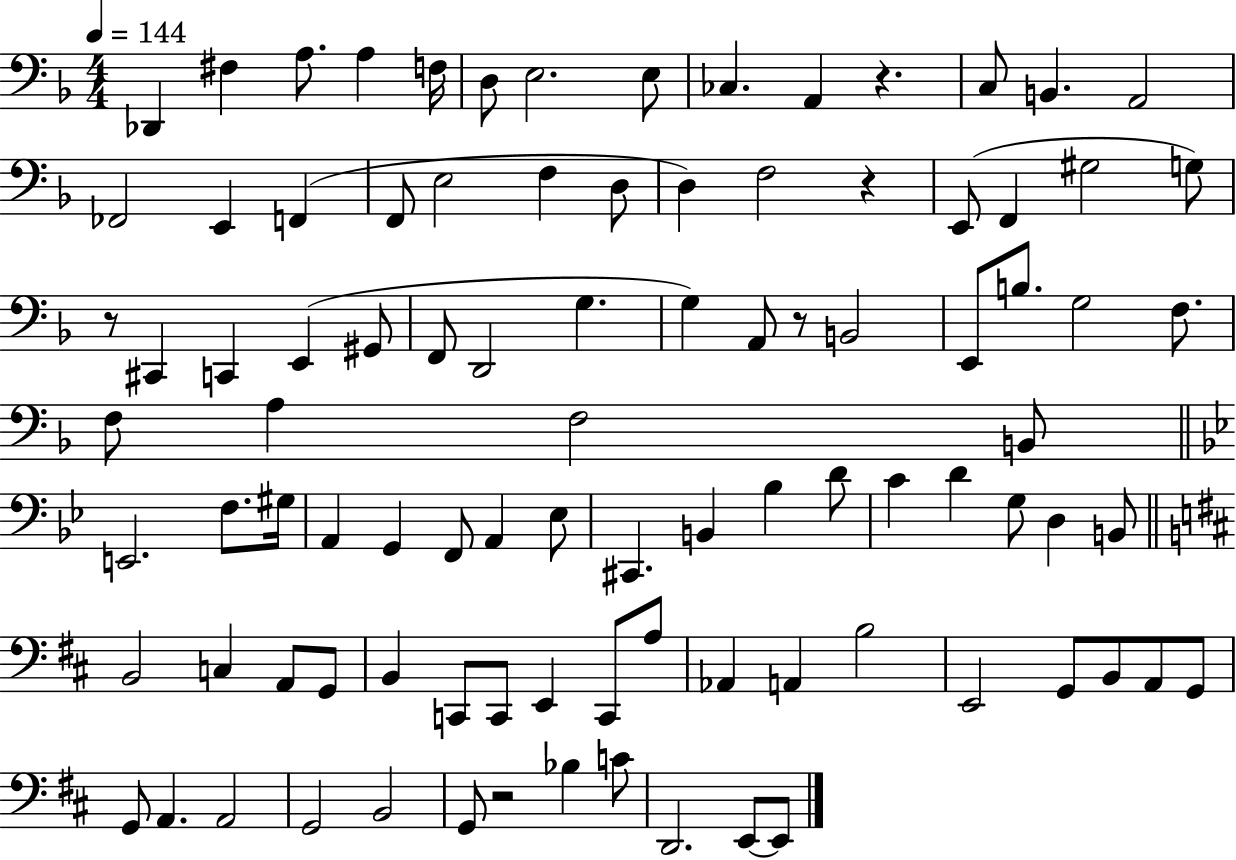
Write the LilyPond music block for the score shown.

{
  \clef bass
  \numericTimeSignature
  \time 4/4
  \key f \major
  \tempo 4 = 144
  des,4 fis4 a8. a4 f16 | d8 e2. e8 | ces4. a,4 r4. | c8 b,4. a,2 | \break fes,2 e,4 f,4( | f,8 e2 f4 d8 | d4) f2 r4 | e,8( f,4 gis2 g8) | \break r8 cis,4 c,4 e,4( gis,8 | f,8 d,2 g4. | g4) a,8 r8 b,2 | e,8 b8. g2 f8. | \break f8 a4 f2 b,8 | \bar "||" \break \key bes \major e,2. f8. gis16 | a,4 g,4 f,8 a,4 ees8 | cis,4. b,4 bes4 d'8 | c'4 d'4 g8 d4 b,8 | \break \bar "||" \break \key d \major b,2 c4 a,8 g,8 | b,4 c,8 c,8 e,4 c,8 a8 | aes,4 a,4 b2 | e,2 g,8 b,8 a,8 g,8 | \break g,8 a,4. a,2 | g,2 b,2 | g,8 r2 bes4 c'8 | d,2. e,8~ e,8 | \break \bar "|."
}